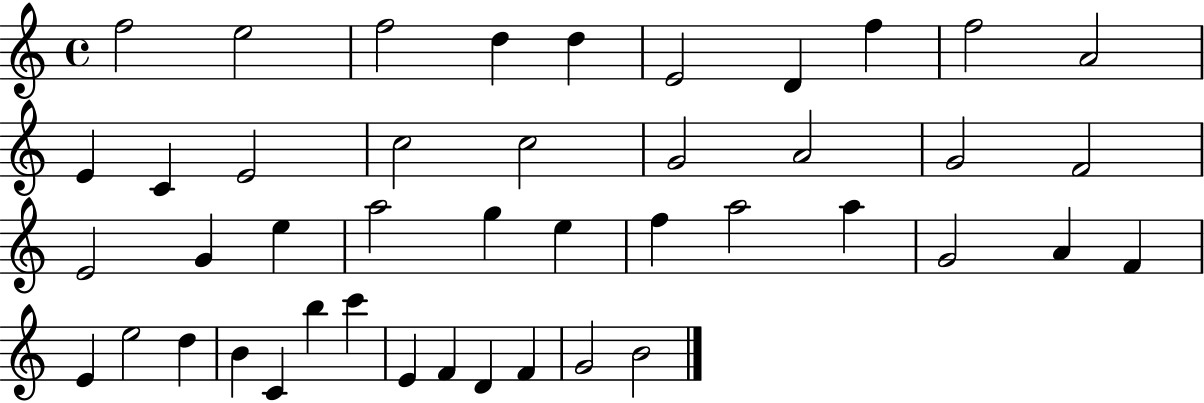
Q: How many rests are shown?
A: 0